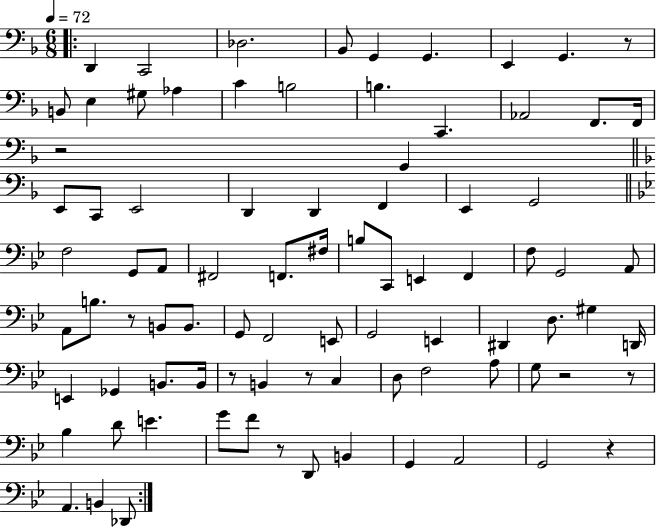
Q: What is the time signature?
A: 6/8